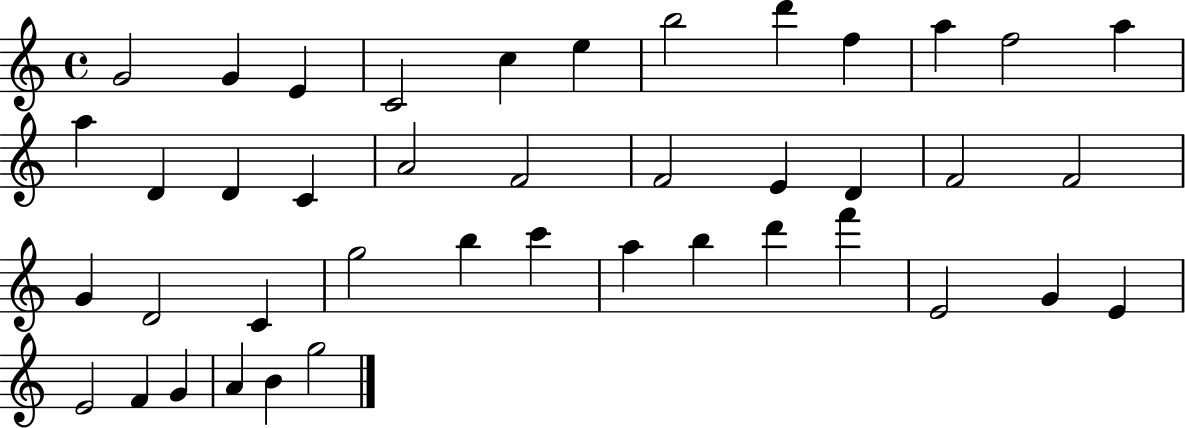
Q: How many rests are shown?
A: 0